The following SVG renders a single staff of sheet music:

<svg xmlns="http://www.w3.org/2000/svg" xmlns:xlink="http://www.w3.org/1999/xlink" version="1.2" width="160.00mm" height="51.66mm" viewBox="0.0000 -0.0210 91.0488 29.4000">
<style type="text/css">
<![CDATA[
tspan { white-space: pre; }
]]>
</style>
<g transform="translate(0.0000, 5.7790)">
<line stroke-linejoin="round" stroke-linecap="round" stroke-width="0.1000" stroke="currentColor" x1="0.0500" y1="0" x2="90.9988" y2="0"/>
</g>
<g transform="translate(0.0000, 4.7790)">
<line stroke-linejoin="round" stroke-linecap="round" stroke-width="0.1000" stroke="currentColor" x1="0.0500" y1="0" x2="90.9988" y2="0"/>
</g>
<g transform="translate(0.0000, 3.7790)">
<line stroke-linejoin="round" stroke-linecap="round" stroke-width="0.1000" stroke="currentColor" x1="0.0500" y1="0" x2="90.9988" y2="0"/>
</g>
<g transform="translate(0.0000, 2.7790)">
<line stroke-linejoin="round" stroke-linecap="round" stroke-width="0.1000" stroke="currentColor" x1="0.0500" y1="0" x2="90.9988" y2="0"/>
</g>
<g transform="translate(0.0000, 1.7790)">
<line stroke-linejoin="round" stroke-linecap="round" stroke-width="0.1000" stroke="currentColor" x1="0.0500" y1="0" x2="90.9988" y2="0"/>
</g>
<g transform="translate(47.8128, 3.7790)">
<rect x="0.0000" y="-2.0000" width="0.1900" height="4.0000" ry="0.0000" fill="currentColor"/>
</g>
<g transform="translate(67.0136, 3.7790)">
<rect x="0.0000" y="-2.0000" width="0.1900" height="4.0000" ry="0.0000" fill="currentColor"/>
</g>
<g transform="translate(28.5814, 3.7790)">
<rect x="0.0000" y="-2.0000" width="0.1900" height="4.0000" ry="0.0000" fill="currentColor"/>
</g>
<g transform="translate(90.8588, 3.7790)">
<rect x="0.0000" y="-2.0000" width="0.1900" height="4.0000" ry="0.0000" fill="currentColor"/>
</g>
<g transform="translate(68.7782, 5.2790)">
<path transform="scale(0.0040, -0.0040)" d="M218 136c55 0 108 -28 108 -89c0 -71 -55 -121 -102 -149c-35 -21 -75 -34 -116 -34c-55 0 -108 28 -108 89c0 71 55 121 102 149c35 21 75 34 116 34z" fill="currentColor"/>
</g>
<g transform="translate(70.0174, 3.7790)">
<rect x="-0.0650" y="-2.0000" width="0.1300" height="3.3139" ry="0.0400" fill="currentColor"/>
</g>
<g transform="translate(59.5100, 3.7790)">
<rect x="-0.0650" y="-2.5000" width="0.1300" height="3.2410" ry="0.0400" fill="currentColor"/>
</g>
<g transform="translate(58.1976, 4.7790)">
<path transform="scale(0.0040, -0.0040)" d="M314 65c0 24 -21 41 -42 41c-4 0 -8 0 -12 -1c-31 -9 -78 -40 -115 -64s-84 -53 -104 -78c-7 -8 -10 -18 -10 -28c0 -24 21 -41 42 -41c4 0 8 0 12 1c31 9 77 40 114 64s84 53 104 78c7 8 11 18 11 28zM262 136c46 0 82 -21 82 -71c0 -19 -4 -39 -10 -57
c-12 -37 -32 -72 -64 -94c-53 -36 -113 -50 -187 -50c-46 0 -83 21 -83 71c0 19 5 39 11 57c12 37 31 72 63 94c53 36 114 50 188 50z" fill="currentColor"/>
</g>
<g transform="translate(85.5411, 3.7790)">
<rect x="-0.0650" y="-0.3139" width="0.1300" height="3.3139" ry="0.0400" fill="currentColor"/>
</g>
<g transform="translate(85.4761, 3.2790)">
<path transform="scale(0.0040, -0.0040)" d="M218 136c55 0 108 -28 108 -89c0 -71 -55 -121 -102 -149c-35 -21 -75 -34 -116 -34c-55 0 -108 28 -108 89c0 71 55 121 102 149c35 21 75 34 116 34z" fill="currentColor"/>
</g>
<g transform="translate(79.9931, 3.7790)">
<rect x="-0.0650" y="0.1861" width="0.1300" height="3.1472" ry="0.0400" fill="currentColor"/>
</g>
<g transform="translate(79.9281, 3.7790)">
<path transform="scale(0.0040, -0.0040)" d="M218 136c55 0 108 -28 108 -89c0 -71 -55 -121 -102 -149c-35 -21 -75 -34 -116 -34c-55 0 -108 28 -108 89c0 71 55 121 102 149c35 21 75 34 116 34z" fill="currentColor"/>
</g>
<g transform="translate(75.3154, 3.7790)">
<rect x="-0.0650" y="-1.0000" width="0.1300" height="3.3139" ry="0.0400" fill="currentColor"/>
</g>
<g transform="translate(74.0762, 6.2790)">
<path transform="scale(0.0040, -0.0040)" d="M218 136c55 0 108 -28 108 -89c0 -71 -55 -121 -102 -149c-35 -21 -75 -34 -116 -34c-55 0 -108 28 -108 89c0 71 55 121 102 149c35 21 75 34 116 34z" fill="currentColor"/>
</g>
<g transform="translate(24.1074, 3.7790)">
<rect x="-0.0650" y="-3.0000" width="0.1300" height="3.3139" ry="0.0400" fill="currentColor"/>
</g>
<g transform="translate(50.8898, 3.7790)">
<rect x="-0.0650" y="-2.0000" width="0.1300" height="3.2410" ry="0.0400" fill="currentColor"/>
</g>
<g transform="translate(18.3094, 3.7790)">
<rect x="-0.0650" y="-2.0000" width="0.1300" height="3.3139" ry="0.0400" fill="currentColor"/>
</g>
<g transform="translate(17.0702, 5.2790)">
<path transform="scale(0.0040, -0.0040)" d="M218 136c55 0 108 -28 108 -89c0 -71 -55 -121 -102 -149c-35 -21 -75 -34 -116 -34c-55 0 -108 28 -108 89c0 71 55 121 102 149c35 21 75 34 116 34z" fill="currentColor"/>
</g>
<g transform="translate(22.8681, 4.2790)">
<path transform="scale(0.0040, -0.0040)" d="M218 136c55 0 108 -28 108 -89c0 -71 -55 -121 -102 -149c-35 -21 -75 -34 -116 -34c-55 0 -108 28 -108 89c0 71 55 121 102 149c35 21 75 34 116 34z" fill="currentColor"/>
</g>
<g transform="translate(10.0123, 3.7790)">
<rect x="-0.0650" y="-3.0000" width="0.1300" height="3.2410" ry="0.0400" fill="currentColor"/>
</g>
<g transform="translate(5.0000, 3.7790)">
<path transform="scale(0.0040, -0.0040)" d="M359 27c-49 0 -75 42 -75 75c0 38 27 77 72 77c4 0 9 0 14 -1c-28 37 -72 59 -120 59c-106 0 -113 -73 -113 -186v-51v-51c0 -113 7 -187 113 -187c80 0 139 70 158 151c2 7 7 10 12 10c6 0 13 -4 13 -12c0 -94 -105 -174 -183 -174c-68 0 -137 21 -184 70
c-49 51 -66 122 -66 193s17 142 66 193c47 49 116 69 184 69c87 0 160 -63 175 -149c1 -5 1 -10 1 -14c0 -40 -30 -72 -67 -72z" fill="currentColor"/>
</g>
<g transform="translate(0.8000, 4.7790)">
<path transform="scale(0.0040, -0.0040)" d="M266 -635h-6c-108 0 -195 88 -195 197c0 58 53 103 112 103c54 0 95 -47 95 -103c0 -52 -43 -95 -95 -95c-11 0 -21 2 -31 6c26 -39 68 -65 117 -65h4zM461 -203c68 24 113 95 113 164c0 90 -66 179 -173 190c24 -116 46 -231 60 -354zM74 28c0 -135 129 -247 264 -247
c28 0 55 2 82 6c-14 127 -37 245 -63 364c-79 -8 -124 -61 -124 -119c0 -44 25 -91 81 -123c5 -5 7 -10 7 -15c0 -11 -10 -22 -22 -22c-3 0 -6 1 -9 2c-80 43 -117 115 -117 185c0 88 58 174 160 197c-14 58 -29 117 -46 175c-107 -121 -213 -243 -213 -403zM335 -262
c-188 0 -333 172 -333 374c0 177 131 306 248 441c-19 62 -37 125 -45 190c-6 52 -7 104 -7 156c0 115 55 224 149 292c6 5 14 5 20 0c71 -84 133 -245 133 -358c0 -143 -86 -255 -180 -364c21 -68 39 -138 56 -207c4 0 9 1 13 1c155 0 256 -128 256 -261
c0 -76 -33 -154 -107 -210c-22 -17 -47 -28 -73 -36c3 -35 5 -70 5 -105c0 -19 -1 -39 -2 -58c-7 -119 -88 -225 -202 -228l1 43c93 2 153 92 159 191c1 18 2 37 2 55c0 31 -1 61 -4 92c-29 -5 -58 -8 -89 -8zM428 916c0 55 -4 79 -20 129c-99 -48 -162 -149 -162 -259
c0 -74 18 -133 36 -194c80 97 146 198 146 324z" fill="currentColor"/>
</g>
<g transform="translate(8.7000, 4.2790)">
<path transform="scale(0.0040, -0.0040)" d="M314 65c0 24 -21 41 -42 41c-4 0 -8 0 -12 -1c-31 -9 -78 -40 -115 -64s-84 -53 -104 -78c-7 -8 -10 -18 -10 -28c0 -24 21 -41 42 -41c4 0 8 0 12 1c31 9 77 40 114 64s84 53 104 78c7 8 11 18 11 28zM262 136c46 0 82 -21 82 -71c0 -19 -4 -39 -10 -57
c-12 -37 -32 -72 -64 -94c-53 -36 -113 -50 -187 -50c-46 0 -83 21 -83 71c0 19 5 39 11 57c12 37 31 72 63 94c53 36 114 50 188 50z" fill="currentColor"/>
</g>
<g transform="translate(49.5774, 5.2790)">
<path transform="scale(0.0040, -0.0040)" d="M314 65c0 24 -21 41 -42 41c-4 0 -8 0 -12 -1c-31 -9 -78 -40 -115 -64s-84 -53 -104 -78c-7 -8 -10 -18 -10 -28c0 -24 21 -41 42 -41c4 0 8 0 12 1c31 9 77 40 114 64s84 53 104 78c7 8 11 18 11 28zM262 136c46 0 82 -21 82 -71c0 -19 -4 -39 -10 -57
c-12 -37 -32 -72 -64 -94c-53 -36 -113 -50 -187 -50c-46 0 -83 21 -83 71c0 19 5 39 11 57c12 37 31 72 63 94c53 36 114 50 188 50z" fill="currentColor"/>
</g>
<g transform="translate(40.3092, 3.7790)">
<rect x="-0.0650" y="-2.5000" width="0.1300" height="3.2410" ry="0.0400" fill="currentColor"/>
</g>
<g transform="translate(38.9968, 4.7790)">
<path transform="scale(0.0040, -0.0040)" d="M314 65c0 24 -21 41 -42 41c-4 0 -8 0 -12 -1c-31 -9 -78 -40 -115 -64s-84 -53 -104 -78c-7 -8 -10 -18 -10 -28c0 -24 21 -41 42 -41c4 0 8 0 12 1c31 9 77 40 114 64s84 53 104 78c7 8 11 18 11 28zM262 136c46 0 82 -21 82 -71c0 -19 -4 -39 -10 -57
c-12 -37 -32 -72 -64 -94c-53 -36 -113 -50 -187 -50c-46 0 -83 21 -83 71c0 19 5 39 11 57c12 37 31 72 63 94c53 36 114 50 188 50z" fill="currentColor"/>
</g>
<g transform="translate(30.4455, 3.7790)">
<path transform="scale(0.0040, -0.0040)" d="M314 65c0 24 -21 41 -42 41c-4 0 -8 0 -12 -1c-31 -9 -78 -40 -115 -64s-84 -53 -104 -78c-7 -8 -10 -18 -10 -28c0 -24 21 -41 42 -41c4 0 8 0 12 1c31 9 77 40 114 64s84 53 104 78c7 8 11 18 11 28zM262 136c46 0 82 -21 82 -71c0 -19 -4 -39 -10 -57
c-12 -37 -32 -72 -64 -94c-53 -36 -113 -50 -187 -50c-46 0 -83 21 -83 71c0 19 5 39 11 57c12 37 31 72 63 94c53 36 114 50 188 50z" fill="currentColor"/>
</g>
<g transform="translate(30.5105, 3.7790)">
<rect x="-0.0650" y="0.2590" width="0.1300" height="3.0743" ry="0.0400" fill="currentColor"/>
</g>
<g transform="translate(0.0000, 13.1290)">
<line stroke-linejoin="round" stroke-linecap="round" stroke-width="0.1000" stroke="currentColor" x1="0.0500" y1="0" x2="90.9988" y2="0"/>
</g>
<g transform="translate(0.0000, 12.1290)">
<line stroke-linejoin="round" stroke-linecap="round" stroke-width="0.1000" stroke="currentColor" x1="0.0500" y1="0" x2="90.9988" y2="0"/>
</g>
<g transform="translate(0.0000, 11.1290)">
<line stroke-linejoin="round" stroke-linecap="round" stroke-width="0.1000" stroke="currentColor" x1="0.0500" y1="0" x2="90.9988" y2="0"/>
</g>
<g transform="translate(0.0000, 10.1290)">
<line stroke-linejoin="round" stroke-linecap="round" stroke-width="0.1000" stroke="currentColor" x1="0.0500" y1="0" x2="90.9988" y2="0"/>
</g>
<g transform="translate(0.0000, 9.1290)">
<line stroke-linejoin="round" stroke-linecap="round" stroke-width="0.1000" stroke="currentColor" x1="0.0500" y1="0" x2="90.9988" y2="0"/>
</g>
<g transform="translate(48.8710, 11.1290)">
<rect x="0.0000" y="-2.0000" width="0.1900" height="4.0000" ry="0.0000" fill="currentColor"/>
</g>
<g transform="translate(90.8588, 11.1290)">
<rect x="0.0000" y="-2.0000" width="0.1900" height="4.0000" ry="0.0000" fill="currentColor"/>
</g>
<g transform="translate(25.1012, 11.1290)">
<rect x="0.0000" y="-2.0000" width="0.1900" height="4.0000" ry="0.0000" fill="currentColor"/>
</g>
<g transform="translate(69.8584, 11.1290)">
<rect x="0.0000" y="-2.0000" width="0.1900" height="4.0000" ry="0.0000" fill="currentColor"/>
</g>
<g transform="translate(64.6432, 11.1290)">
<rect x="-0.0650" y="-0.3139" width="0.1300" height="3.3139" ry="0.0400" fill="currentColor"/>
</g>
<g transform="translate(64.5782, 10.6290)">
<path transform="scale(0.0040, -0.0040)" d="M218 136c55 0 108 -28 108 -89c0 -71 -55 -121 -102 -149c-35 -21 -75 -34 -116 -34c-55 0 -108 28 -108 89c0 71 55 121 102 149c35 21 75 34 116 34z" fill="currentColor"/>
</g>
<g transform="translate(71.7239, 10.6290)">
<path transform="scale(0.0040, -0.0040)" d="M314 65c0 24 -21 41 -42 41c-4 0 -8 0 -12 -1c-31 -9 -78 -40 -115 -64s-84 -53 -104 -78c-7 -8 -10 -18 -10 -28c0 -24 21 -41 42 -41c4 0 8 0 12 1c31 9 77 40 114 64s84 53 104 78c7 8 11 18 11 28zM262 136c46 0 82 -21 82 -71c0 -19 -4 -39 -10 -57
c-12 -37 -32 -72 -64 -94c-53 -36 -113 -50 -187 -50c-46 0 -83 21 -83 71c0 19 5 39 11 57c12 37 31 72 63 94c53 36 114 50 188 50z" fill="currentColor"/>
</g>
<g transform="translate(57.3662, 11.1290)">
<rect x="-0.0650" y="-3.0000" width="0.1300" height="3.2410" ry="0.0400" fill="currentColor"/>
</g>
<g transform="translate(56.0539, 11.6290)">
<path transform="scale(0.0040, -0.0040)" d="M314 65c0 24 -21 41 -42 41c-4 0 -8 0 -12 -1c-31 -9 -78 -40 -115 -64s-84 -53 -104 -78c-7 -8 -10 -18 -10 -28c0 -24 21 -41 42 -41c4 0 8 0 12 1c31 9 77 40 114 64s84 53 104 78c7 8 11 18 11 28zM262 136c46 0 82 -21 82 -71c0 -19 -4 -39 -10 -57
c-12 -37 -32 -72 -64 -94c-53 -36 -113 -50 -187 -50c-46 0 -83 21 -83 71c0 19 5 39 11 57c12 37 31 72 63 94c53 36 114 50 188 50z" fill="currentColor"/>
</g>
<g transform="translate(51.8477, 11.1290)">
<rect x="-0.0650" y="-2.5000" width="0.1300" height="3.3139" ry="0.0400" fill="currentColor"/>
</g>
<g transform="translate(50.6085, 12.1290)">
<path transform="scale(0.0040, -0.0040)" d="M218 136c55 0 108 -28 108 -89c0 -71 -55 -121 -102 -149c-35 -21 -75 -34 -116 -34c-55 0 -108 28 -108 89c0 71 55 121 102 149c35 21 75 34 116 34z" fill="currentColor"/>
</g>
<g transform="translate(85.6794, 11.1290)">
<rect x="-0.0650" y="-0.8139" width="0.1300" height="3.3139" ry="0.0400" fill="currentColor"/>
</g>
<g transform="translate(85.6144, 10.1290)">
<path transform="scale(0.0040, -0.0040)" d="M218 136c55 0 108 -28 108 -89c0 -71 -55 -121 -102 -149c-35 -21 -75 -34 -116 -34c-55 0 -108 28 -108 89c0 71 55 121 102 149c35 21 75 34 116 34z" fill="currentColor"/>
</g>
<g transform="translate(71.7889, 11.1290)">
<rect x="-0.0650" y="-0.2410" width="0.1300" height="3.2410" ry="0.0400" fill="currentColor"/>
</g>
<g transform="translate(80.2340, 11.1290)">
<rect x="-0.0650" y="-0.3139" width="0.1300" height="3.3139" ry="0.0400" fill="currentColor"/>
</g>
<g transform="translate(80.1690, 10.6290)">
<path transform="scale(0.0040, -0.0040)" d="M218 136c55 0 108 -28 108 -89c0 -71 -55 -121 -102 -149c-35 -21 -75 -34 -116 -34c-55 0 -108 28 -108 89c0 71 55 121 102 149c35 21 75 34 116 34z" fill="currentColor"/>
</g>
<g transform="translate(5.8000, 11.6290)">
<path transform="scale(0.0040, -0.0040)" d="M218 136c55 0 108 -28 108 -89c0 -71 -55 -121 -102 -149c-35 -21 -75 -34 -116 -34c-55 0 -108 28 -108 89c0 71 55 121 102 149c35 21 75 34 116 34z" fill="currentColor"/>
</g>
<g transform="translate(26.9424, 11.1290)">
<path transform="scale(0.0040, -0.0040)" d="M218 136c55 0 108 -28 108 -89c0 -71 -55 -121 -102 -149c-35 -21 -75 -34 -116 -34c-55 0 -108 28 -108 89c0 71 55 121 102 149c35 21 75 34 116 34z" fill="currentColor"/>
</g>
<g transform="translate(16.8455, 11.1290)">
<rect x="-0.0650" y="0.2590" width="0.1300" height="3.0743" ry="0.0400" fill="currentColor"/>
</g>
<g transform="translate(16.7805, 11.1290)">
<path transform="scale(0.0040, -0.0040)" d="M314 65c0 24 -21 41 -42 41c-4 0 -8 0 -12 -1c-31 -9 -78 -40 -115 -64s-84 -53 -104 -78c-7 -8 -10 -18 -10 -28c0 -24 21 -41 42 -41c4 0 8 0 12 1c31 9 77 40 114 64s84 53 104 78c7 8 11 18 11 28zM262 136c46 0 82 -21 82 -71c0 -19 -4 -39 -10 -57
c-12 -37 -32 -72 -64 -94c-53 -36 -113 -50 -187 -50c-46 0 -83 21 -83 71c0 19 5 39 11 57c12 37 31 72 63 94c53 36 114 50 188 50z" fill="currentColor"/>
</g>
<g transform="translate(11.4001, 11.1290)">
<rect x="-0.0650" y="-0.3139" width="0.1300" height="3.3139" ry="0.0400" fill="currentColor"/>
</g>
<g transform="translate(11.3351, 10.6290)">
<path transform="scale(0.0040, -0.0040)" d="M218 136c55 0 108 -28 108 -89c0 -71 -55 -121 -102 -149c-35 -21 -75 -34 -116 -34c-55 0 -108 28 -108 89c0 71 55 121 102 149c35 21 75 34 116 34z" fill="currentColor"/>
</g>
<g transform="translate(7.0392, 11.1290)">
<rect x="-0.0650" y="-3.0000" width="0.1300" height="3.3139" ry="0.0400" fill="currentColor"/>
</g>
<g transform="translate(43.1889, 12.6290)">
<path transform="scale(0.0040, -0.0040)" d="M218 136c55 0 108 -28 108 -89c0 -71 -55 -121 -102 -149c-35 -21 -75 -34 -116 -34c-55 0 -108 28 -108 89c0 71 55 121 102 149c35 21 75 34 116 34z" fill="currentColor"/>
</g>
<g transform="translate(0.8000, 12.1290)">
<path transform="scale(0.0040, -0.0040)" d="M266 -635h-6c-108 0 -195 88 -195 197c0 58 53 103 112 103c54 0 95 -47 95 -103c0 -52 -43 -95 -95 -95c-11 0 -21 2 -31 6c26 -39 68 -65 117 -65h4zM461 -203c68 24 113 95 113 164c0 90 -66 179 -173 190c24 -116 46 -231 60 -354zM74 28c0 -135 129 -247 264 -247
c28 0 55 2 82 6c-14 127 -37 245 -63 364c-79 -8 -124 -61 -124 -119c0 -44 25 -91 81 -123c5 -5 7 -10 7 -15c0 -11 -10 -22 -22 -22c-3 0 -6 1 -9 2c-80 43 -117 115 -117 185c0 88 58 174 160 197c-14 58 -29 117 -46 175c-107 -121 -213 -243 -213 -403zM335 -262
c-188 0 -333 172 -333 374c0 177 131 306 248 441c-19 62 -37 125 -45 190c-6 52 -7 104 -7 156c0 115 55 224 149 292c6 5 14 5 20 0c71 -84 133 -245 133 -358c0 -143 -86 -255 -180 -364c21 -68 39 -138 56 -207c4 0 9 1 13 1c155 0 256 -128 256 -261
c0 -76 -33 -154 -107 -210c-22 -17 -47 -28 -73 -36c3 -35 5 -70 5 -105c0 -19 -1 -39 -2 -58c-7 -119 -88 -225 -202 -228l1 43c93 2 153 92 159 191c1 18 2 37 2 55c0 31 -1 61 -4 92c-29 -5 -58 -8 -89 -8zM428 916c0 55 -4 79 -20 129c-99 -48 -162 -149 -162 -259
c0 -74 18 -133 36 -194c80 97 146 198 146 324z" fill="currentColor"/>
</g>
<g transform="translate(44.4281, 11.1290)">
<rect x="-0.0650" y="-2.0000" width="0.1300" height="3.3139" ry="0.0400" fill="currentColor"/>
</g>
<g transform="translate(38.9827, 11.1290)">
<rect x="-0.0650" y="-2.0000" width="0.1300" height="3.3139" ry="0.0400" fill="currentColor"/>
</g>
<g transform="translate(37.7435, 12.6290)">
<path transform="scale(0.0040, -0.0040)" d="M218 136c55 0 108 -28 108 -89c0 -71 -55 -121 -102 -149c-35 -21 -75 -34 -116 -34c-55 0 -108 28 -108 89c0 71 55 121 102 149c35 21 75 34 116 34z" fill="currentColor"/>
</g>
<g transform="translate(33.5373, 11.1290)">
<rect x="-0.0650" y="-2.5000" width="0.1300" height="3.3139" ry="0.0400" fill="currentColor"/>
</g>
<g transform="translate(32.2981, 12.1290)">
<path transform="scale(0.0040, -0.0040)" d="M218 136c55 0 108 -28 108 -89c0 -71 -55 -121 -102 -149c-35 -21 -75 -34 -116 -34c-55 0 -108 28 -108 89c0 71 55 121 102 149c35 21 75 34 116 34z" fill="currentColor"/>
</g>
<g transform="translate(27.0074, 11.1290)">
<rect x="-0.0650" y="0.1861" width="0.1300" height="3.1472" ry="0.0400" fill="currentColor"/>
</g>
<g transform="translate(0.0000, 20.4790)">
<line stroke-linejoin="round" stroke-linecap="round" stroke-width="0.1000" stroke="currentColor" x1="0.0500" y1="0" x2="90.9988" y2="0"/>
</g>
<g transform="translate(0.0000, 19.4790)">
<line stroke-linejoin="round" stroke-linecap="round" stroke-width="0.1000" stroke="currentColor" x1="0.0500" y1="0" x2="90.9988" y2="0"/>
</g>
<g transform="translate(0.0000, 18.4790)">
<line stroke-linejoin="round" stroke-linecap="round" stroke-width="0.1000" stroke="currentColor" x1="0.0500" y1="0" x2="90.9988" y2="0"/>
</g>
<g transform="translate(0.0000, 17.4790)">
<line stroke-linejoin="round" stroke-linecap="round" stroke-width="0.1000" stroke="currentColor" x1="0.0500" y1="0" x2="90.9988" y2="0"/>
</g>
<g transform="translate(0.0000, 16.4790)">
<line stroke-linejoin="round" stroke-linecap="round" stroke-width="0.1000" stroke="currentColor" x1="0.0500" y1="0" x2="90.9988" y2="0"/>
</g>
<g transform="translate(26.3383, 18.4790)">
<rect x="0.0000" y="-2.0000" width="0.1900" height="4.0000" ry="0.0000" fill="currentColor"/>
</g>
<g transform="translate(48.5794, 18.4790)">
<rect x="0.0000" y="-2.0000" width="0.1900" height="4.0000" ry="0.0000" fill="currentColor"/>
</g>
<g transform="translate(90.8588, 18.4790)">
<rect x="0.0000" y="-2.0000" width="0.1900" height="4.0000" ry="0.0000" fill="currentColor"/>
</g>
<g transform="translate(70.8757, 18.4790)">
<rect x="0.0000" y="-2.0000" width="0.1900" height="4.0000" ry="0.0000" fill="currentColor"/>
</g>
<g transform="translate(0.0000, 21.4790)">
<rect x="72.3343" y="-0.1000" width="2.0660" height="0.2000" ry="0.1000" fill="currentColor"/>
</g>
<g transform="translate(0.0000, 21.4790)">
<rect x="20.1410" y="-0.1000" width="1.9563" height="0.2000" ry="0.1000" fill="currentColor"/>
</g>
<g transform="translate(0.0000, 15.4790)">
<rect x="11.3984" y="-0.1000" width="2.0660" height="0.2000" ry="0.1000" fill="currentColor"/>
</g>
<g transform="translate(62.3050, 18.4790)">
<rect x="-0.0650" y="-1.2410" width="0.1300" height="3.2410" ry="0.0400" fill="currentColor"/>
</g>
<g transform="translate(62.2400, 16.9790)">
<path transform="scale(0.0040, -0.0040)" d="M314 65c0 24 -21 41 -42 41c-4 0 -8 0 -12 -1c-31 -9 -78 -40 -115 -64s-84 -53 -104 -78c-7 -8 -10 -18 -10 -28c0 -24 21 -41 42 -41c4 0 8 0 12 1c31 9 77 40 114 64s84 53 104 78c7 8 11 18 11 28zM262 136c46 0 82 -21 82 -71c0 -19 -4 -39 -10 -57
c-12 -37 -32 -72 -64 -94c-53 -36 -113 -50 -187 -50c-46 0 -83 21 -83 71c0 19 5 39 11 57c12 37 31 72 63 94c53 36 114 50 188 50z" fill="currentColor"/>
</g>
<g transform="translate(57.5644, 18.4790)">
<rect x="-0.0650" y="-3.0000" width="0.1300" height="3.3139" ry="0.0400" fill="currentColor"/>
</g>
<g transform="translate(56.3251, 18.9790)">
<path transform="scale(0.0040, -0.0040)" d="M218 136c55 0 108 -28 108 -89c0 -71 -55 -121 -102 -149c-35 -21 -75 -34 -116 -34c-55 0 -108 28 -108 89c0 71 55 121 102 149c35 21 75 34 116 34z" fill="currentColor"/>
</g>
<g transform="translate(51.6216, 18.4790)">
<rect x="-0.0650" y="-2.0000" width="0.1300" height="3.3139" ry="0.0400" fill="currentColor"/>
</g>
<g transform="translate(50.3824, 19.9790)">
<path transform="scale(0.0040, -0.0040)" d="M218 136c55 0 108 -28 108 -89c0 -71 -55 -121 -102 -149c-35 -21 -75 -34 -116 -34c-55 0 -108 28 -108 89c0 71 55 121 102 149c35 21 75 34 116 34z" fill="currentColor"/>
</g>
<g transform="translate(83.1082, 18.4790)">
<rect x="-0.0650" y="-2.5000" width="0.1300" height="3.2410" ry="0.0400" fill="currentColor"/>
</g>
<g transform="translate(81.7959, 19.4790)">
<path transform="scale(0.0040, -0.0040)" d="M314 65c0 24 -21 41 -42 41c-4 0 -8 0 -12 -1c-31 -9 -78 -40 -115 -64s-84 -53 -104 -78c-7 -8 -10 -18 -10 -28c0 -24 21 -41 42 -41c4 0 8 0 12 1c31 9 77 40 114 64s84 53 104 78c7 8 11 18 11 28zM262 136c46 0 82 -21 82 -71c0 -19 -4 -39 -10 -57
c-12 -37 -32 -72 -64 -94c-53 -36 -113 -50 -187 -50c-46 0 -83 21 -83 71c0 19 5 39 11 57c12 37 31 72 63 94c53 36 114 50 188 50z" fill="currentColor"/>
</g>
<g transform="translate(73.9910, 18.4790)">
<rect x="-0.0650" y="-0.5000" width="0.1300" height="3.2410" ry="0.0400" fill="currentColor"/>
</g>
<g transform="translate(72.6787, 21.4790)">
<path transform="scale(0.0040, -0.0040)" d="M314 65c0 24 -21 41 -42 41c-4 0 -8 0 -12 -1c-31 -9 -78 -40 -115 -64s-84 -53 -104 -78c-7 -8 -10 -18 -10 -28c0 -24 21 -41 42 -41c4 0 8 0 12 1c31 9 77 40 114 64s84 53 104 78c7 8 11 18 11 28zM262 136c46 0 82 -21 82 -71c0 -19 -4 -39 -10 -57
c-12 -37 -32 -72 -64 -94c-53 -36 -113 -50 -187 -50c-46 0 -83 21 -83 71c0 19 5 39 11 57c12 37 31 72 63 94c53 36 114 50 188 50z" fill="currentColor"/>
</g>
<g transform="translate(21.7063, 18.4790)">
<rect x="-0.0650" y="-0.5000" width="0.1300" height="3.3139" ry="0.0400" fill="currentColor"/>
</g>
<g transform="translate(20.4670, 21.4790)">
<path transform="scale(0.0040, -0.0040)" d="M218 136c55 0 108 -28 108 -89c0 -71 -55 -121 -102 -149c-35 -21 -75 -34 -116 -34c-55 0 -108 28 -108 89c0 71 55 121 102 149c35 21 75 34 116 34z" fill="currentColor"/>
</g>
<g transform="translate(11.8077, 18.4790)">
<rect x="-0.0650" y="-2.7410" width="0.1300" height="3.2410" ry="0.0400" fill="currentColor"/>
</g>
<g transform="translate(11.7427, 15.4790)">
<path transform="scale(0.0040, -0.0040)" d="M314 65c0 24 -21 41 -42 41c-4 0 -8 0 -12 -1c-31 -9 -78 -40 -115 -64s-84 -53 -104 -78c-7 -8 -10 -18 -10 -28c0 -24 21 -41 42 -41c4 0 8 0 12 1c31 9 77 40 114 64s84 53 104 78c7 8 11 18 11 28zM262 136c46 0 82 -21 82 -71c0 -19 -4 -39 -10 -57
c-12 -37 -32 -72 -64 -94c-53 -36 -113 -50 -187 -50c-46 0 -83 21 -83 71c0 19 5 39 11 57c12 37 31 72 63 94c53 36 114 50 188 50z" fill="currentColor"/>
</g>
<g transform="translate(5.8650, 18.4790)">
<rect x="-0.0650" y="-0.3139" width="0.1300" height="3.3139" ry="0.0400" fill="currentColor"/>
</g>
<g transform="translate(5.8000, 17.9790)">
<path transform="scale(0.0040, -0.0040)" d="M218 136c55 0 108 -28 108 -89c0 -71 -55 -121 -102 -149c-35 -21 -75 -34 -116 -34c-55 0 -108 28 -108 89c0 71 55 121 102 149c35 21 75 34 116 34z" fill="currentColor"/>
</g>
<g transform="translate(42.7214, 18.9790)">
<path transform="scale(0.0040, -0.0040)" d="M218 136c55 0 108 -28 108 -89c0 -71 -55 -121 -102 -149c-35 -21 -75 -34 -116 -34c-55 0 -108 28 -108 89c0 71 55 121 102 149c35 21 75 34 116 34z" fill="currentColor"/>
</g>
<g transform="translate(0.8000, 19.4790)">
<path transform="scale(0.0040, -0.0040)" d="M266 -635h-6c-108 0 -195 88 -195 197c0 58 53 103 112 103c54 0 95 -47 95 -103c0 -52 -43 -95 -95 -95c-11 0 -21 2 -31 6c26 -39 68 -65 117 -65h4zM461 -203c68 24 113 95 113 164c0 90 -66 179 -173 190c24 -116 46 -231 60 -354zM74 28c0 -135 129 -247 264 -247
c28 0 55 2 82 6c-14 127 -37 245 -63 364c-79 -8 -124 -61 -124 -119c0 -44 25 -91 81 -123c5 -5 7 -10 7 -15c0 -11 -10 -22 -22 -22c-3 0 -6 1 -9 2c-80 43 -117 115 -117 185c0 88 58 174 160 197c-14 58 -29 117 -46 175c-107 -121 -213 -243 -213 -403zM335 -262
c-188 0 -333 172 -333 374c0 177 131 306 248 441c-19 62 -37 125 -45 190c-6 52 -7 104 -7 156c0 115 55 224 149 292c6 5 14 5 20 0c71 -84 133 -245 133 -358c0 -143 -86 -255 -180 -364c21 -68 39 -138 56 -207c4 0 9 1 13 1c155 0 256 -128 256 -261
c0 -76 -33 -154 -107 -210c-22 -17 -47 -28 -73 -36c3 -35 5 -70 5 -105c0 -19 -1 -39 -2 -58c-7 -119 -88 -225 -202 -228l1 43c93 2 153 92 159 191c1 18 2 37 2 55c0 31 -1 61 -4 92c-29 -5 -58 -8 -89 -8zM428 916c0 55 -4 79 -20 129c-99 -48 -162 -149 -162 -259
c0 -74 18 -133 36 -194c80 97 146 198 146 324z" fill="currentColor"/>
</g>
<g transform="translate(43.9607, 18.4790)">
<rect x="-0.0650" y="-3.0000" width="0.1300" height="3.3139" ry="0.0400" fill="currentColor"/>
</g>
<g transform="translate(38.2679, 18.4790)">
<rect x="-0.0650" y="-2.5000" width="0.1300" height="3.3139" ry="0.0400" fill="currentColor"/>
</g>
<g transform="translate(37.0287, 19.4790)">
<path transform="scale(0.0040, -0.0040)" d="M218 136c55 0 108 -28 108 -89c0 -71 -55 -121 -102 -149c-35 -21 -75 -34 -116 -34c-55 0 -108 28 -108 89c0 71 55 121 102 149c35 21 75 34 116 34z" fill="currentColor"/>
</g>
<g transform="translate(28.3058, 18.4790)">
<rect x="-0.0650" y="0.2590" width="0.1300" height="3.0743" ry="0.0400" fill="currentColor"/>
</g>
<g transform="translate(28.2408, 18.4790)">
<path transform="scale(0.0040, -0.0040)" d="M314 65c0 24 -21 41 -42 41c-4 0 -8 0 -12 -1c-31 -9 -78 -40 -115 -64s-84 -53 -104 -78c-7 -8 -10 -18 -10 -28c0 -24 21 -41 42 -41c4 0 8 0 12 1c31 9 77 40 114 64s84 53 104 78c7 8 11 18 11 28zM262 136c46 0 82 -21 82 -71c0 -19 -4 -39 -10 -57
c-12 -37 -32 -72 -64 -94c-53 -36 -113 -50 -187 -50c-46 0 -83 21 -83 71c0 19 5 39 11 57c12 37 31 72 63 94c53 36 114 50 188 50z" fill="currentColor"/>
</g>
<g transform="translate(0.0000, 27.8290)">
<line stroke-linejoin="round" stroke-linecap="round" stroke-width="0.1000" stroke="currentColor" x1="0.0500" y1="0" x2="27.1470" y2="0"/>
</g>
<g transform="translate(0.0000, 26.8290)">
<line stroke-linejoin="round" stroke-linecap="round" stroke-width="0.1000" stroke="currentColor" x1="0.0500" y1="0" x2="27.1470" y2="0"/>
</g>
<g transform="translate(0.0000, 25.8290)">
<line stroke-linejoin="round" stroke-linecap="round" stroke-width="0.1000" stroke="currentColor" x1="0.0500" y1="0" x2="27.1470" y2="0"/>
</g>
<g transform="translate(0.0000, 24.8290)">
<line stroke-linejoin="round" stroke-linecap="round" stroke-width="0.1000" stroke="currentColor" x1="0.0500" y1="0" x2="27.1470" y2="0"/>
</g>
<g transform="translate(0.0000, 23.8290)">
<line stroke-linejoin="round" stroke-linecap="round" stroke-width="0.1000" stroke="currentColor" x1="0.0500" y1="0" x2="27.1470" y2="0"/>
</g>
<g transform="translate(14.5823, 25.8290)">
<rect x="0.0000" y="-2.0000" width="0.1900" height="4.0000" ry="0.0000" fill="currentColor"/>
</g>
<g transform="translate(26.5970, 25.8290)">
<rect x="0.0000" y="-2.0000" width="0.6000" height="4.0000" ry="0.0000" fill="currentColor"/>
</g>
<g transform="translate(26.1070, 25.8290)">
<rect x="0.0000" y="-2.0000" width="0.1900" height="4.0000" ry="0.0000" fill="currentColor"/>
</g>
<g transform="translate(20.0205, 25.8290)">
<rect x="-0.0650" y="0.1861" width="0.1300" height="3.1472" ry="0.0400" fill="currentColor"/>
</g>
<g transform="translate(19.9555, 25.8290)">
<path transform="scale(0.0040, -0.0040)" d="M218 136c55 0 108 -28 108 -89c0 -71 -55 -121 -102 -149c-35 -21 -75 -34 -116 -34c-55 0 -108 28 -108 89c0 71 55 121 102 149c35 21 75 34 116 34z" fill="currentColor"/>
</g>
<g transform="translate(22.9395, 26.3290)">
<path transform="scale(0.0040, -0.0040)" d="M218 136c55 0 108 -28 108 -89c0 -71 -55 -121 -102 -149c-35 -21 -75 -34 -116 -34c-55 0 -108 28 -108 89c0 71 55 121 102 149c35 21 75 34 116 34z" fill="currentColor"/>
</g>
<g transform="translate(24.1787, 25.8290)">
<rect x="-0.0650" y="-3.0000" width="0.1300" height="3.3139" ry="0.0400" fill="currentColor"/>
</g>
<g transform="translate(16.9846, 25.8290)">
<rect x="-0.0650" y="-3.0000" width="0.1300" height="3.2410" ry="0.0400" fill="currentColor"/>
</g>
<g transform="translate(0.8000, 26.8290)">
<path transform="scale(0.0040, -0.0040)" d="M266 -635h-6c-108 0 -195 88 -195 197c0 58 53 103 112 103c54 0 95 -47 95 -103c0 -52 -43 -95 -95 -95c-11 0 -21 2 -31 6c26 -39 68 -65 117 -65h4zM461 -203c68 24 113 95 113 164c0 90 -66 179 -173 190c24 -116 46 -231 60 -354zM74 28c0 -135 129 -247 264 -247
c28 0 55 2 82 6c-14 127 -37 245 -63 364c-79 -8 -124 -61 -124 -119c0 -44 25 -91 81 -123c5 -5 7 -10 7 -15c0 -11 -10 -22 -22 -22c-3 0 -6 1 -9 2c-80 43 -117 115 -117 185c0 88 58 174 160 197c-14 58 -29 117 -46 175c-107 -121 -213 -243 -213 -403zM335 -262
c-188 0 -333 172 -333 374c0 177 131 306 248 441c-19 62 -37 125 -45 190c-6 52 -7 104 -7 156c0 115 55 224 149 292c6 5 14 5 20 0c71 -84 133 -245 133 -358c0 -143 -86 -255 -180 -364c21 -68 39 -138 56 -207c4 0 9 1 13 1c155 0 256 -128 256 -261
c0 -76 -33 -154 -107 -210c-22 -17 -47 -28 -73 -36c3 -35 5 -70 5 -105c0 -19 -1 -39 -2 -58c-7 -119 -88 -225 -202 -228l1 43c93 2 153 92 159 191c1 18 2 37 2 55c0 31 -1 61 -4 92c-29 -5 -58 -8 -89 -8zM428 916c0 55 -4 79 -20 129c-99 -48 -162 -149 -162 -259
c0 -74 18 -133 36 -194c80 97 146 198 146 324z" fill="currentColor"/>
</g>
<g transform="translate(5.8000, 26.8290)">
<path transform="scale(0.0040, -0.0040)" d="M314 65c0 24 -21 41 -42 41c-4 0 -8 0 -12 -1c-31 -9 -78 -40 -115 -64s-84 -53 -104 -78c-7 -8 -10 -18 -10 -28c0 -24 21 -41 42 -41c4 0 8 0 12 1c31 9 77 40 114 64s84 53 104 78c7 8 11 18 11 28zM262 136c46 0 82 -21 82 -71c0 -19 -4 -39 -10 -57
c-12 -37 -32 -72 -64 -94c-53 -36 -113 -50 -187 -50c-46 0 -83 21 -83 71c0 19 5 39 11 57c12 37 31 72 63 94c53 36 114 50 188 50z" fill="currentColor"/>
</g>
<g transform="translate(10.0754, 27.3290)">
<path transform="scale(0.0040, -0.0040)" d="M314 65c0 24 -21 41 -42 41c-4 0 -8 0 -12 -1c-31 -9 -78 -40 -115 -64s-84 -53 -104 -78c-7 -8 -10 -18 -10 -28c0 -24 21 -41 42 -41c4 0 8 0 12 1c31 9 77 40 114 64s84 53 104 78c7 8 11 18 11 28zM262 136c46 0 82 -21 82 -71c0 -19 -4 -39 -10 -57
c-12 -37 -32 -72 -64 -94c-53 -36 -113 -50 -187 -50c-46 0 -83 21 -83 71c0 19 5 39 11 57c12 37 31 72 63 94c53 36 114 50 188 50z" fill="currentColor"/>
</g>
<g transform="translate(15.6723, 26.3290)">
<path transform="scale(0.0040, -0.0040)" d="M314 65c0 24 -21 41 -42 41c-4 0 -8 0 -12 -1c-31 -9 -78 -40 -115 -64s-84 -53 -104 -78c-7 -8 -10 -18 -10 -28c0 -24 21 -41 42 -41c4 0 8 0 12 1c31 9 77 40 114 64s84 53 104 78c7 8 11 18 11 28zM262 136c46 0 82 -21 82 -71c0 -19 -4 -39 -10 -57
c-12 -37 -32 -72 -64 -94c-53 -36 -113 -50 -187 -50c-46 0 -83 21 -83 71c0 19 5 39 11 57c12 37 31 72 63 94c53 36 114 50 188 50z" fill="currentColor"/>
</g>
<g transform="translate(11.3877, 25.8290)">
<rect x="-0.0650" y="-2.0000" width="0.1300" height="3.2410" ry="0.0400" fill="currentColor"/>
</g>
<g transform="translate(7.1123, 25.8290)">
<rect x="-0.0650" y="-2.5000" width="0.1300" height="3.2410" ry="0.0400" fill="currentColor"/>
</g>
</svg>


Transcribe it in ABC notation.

X:1
T:
M:C
L:1/8
K:C
A4 F2 A2 | B4 G4 | F4 G4 | F2 D2 B2 c2 |
A2 c2 B4 | B2 G2 F2 F2 | G2 A4 c2 | c4 c2 d2 |
c2 a4 C2 | B4 G2 A2 | F2 A2 e4 | C4 G4 |
G4 F4 | A4 B2 A2 |]